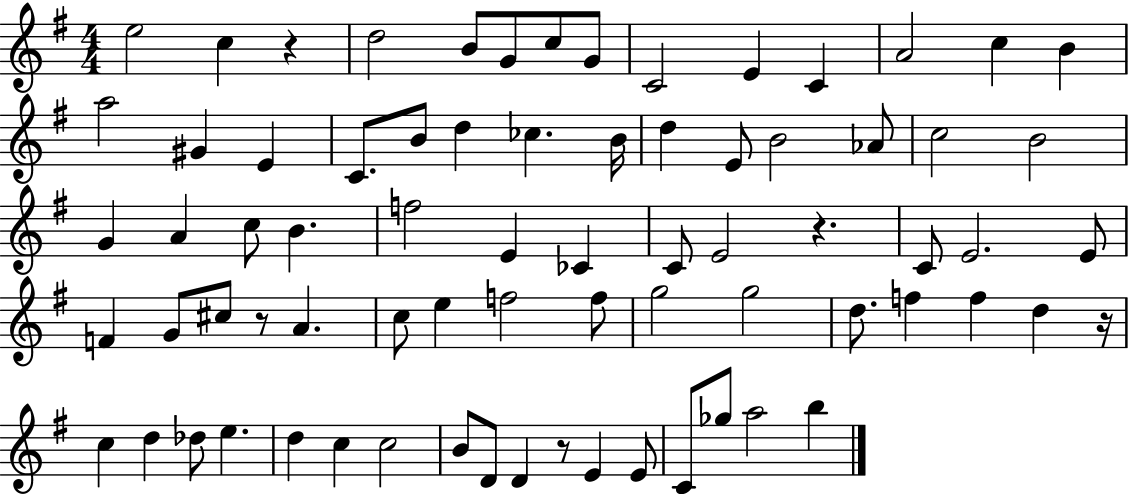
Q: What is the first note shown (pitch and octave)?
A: E5